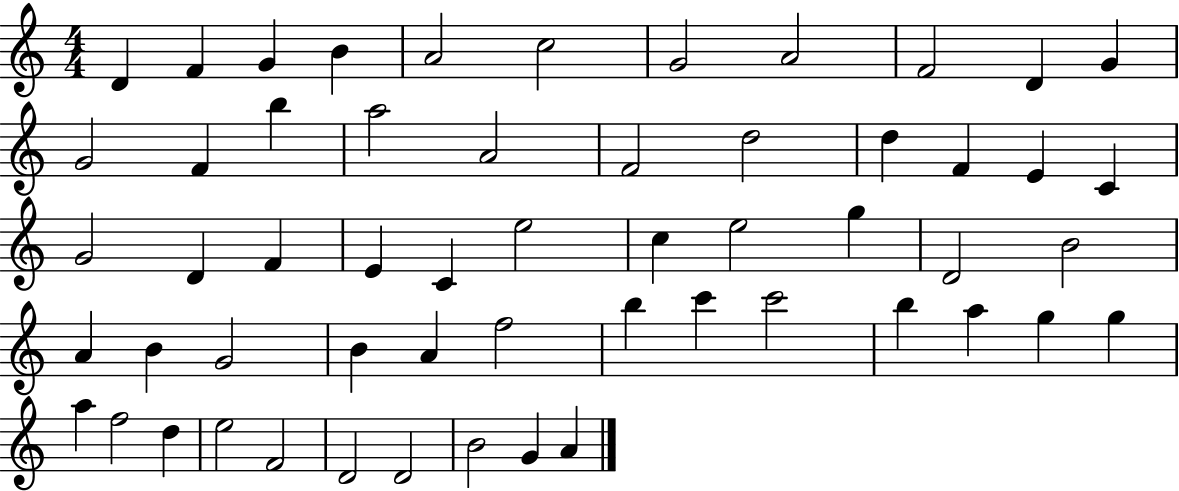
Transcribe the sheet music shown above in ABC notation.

X:1
T:
M:4/4
L:1/8
K:C
D2 F2 G2 B2 | A4 c4 | G4 A4 | F4 D2 G2 |
G4 F2 b2 | a4 A4 | F4 d4 | d2 F2 E2 C2 |
G4 D2 F2 | E2 C2 e4 | c2 e4 g2 | D4 B4 |
A2 B2 G4 | B2 A2 f4 | b2 c'2 c'4 | b2 a2 g2 g2 |
a2 f4 d2 | e4 F4 | D4 D4 | B4 G2 A2 |]